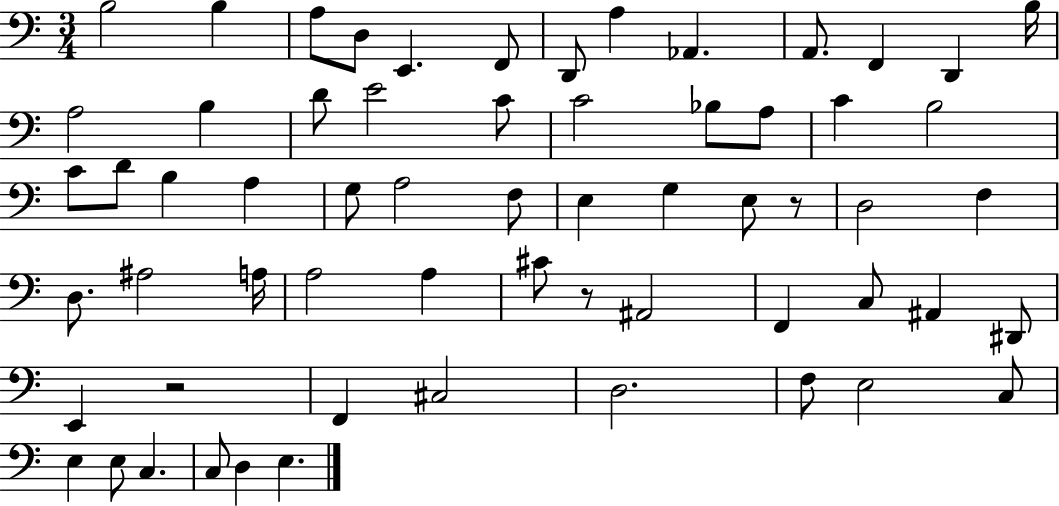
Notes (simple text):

B3/h B3/q A3/e D3/e E2/q. F2/e D2/e A3/q Ab2/q. A2/e. F2/q D2/q B3/s A3/h B3/q D4/e E4/h C4/e C4/h Bb3/e A3/e C4/q B3/h C4/e D4/e B3/q A3/q G3/e A3/h F3/e E3/q G3/q E3/e R/e D3/h F3/q D3/e. A#3/h A3/s A3/h A3/q C#4/e R/e A#2/h F2/q C3/e A#2/q D#2/e E2/q R/h F2/q C#3/h D3/h. F3/e E3/h C3/e E3/q E3/e C3/q. C3/e D3/q E3/q.